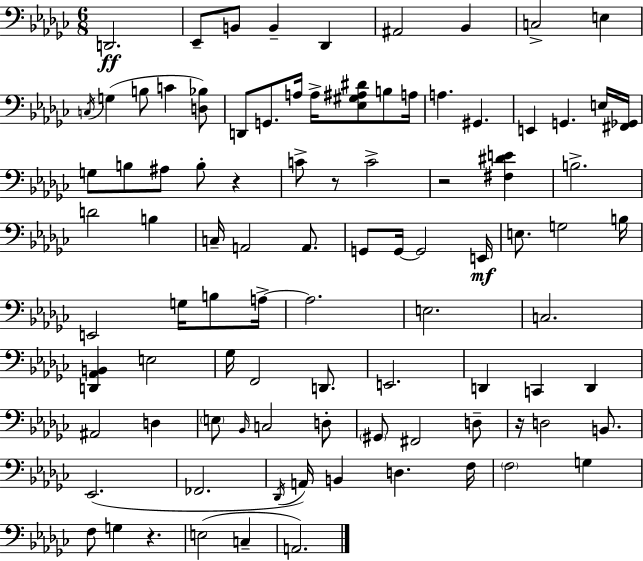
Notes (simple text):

D2/h. Eb2/e B2/e B2/q Db2/q A#2/h Bb2/q C3/h E3/q {C3/s} G3/q B3/e C4/q [D3,Bb3]/e D2/e G2/e. A3/s A3/s [Eb3,G#3,A#3,D#4]/e B3/e A3/s A3/q. G#2/q. E2/q G2/q. E3/s [F#2,Gb2]/s G3/e B3/e A#3/e B3/e R/q C4/e R/e C4/h R/h [F#3,D#4,E4]/q B3/h. D4/h B3/q C3/s A2/h A2/e. G2/e G2/s G2/h E2/s E3/e. G3/h B3/s E2/h G3/s B3/e A3/s A3/h. E3/h. C3/h. [D2,Ab2,B2]/q E3/h Gb3/s F2/h D2/e. E2/h. D2/q C2/q D2/q A#2/h D3/q E3/e {Bb2/s} C3/h D3/e G#2/e F#2/h D3/e R/s D3/h B2/e. Eb2/h. Fb2/h. {Db2/s} A2/s B2/q D3/q. F3/s F3/h G3/q F3/e G3/q R/q. E3/h C3/q A2/h.